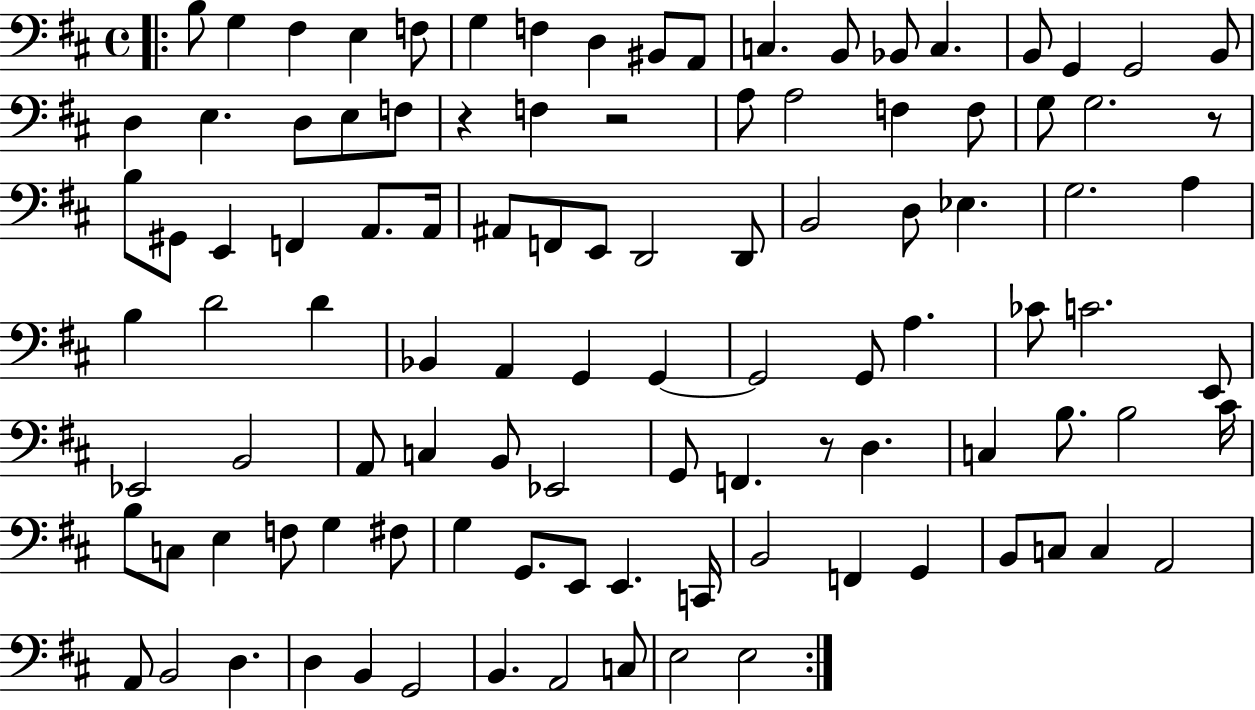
{
  \clef bass
  \time 4/4
  \defaultTimeSignature
  \key d \major
  \repeat volta 2 { \bar ".|:" b8 g4 fis4 e4 f8 | g4 f4 d4 bis,8 a,8 | c4. b,8 bes,8 c4. | b,8 g,4 g,2 b,8 | \break d4 e4. d8 e8 f8 | r4 f4 r2 | a8 a2 f4 f8 | g8 g2. r8 | \break b8 gis,8 e,4 f,4 a,8. a,16 | ais,8 f,8 e,8 d,2 d,8 | b,2 d8 ees4. | g2. a4 | \break b4 d'2 d'4 | bes,4 a,4 g,4 g,4~ | g,2 g,8 a4. | ces'8 c'2. e,8 | \break ees,2 b,2 | a,8 c4 b,8 ees,2 | g,8 f,4. r8 d4. | c4 b8. b2 cis'16 | \break b8 c8 e4 f8 g4 fis8 | g4 g,8. e,8 e,4. c,16 | b,2 f,4 g,4 | b,8 c8 c4 a,2 | \break a,8 b,2 d4. | d4 b,4 g,2 | b,4. a,2 c8 | e2 e2 | \break }
}